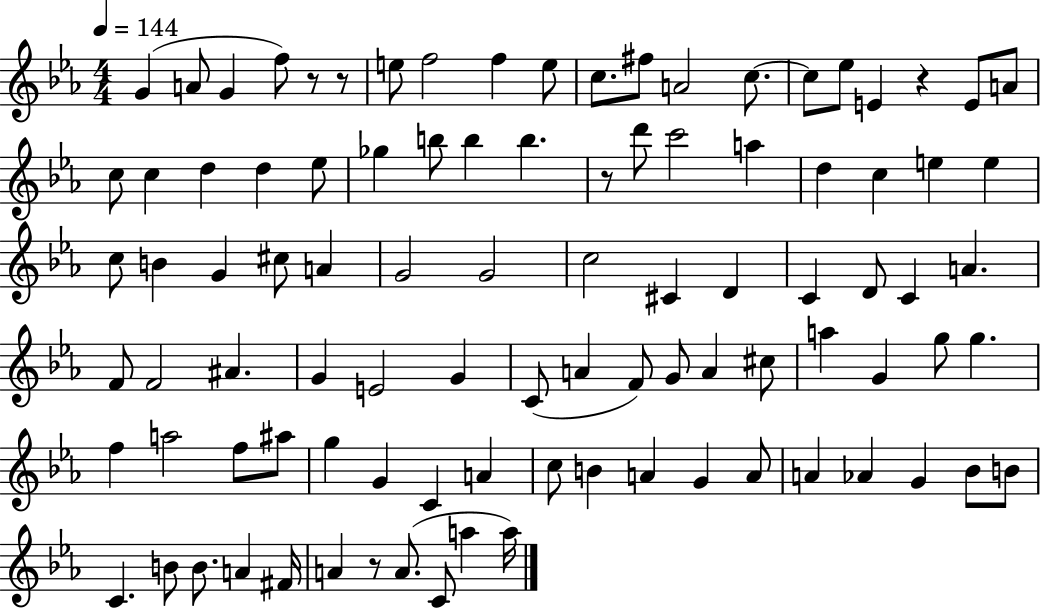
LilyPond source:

{
  \clef treble
  \numericTimeSignature
  \time 4/4
  \key ees \major
  \tempo 4 = 144
  g'4( a'8 g'4 f''8) r8 r8 | e''8 f''2 f''4 e''8 | c''8. fis''8 a'2 c''8.~ | c''8 ees''8 e'4 r4 e'8 a'8 | \break c''8 c''4 d''4 d''4 ees''8 | ges''4 b''8 b''4 b''4. | r8 d'''8 c'''2 a''4 | d''4 c''4 e''4 e''4 | \break c''8 b'4 g'4 cis''8 a'4 | g'2 g'2 | c''2 cis'4 d'4 | c'4 d'8 c'4 a'4. | \break f'8 f'2 ais'4. | g'4 e'2 g'4 | c'8( a'4 f'8) g'8 a'4 cis''8 | a''4 g'4 g''8 g''4. | \break f''4 a''2 f''8 ais''8 | g''4 g'4 c'4 a'4 | c''8 b'4 a'4 g'4 a'8 | a'4 aes'4 g'4 bes'8 b'8 | \break c'4. b'8 b'8. a'4 fis'16 | a'4 r8 a'8.( c'8 a''4 a''16) | \bar "|."
}